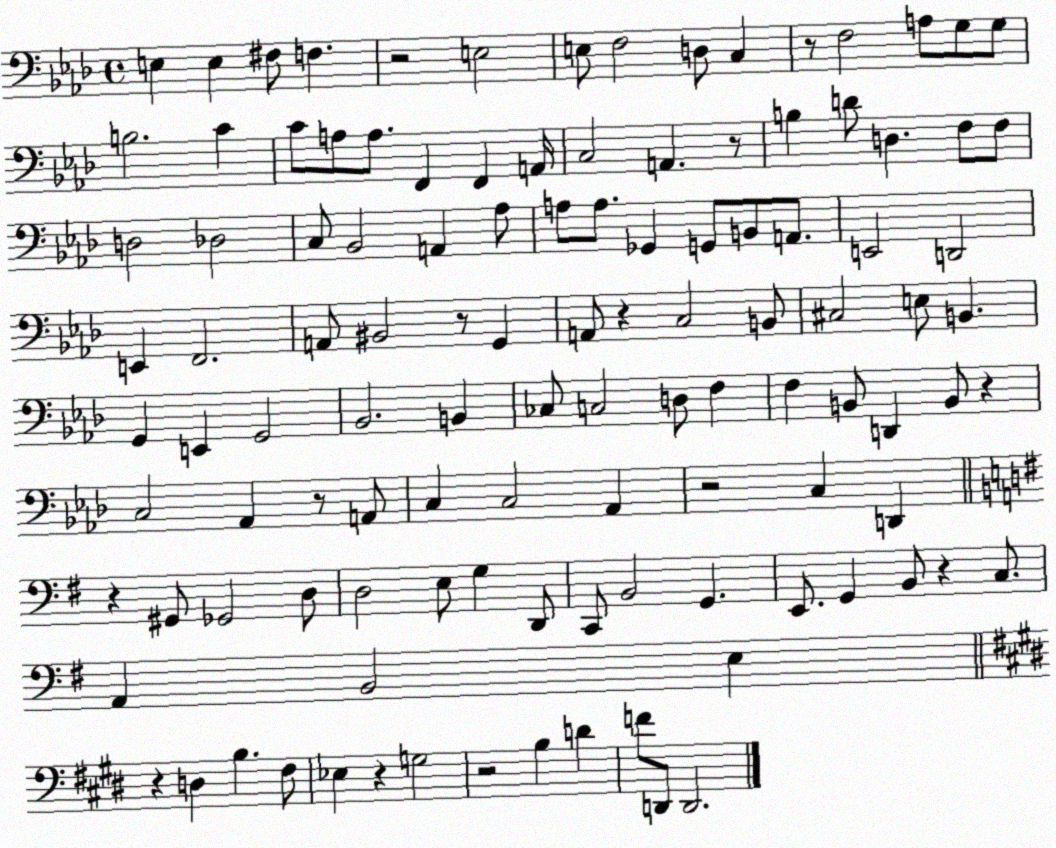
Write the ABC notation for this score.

X:1
T:
M:C
L:1/8
K:Ab clef=bass
=E,2 =E,2 ^F, =F,3 | z4 =E,4 | =E, F,4 =D, C,2 | z F,4 =A, G, G, |
=B,6 C2 | C =A, =A,3/2 F,,2 F,,2 =A,,/2 | C,4 =A,,3 z | =B,2 =D =D,3 F, F, |
=D,4 _D,4 | C, B,,4 =A,,2 _A, | =A, =A,3/2 _G,,2 =G,, =B,, =A,,3/2 | =E,,4 =D,,4 |
=E,,2 F,,6 | =A,, ^B,,4 z G,,2 | =A,, z2 C,4 =B,, | ^C,4 =E, =B,,3 |
G,,2 =E,,2 G,,4 | B,,6 =B,,2 | _C, =C,4 =D, F,2 | F,2 =B,, =D,,2 =B,, z2 |
C,4 A,,2 z =A,, | C,2 C,4 A,,2 | z4 C,2 =D,,2 ||
K:G clef=bass
z2 ^G,, _G,,4 D, | D,4 E, G,2 D,, | C,, B,,4 G,,3 | E,,3/2 G,,2 B,, z2 C,3/2 |
A,,2 B,,4 E,2 ||
K:E clef=bass
z2 =D,2 B,3 F, | _E,2 z2 =G,4 | z4 B,2 =D2 | =F =D,, =D,,6 |]